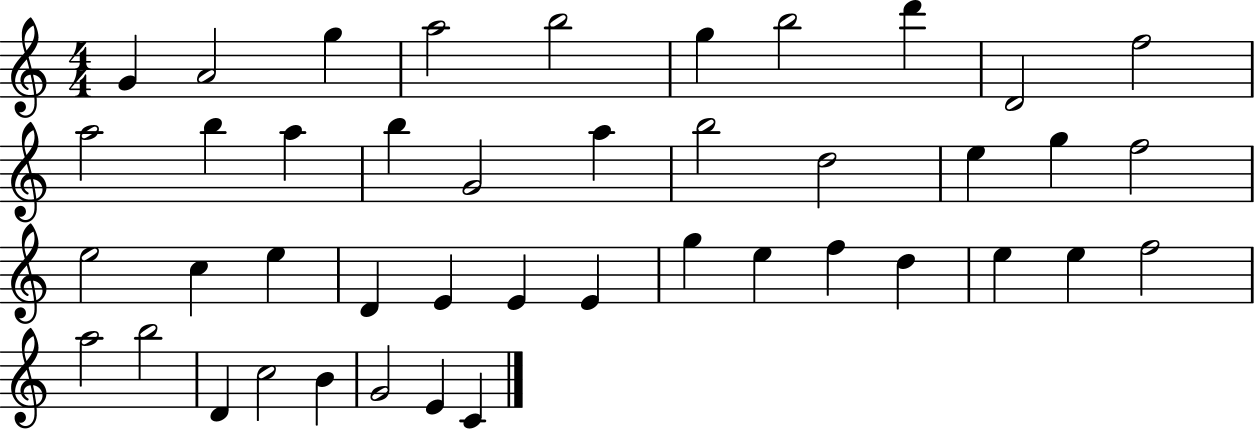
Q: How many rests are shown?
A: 0